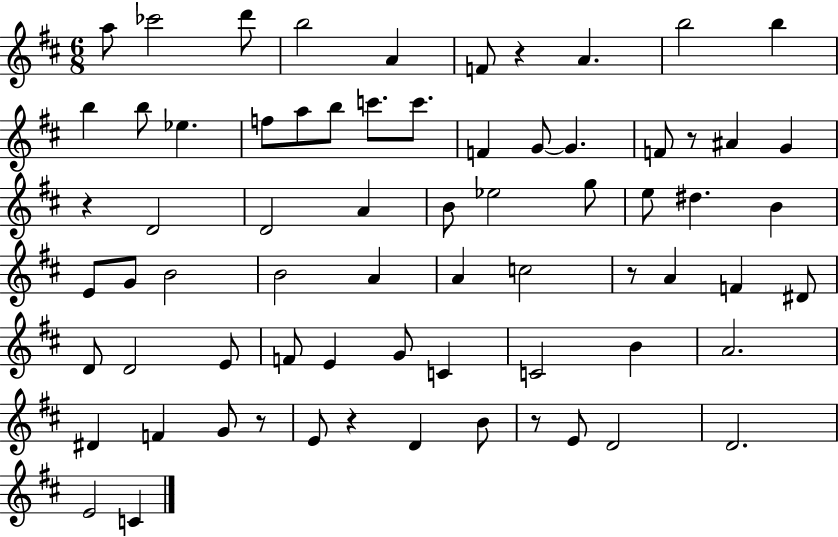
A5/e Cb6/h D6/e B5/h A4/q F4/e R/q A4/q. B5/h B5/q B5/q B5/e Eb5/q. F5/e A5/e B5/e C6/e. C6/e. F4/q G4/e G4/q. F4/e R/e A#4/q G4/q R/q D4/h D4/h A4/q B4/e Eb5/h G5/e E5/e D#5/q. B4/q E4/e G4/e B4/h B4/h A4/q A4/q C5/h R/e A4/q F4/q D#4/e D4/e D4/h E4/e F4/e E4/q G4/e C4/q C4/h B4/q A4/h. D#4/q F4/q G4/e R/e E4/e R/q D4/q B4/e R/e E4/e D4/h D4/h. E4/h C4/q